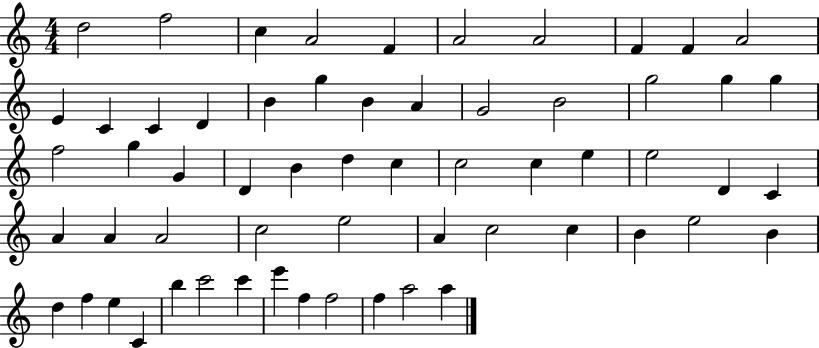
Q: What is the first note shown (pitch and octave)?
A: D5